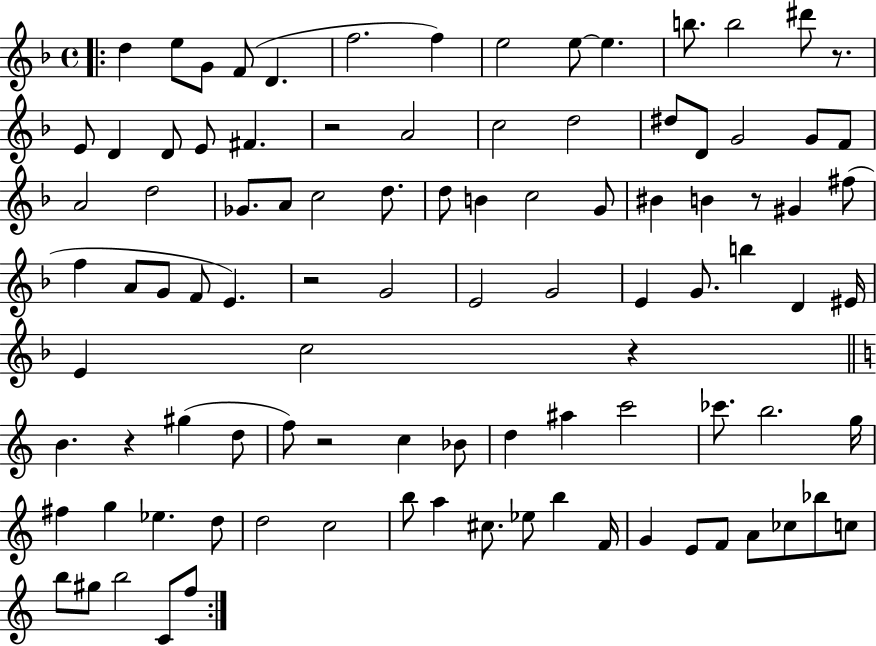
D5/q E5/e G4/e F4/e D4/q. F5/h. F5/q E5/h E5/e E5/q. B5/e. B5/h D#6/e R/e. E4/e D4/q D4/e E4/e F#4/q. R/h A4/h C5/h D5/h D#5/e D4/e G4/h G4/e F4/e A4/h D5/h Gb4/e. A4/e C5/h D5/e. D5/e B4/q C5/h G4/e B#4/q B4/q R/e G#4/q F#5/e F5/q A4/e G4/e F4/e E4/q. R/h G4/h E4/h G4/h E4/q G4/e. B5/q D4/q E#4/s E4/q C5/h R/q B4/q. R/q G#5/q D5/e F5/e R/h C5/q Bb4/e D5/q A#5/q C6/h Cb6/e. B5/h. G5/s F#5/q G5/q Eb5/q. D5/e D5/h C5/h B5/e A5/q C#5/e. Eb5/e B5/q F4/s G4/q E4/e F4/e A4/e Cb5/e Bb5/e C5/e B5/e G#5/e B5/h C4/e F5/e